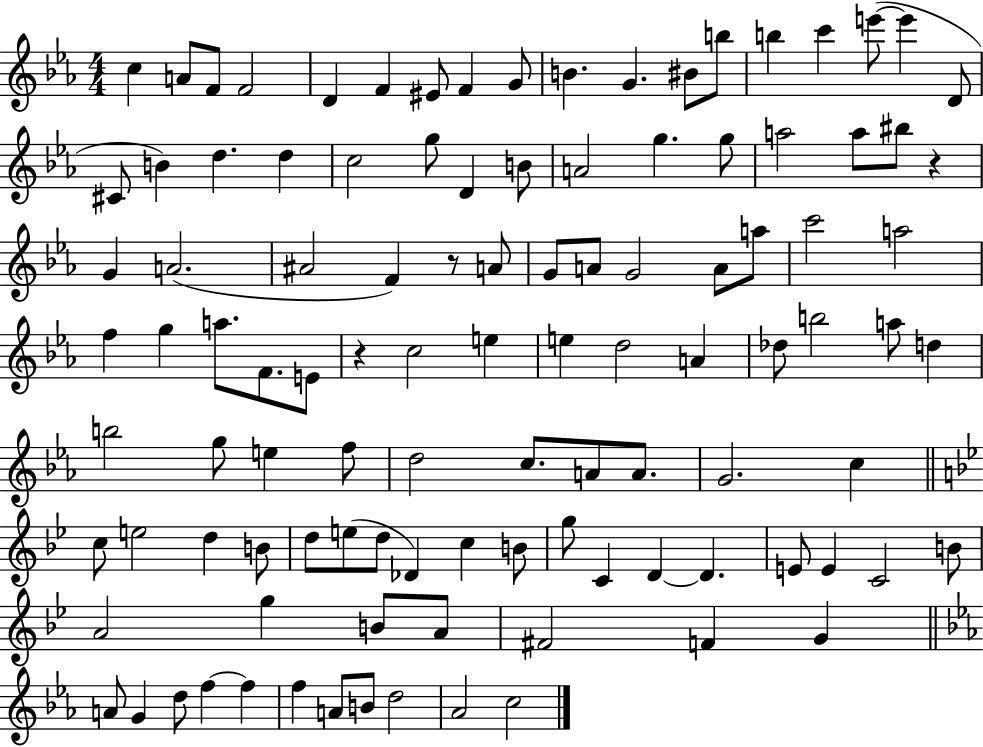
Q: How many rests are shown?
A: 3